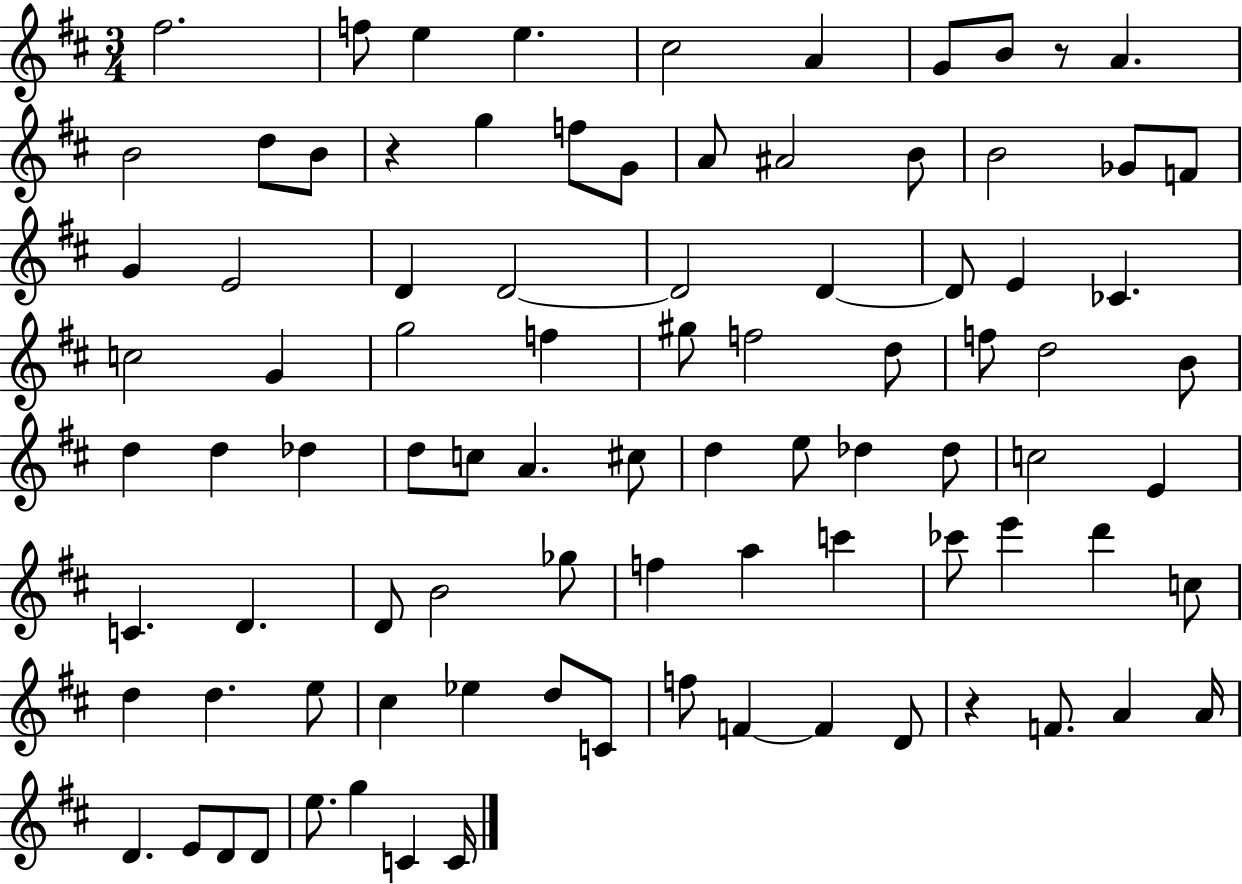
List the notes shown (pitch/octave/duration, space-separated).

F#5/h. F5/e E5/q E5/q. C#5/h A4/q G4/e B4/e R/e A4/q. B4/h D5/e B4/e R/q G5/q F5/e G4/e A4/e A#4/h B4/e B4/h Gb4/e F4/e G4/q E4/h D4/q D4/h D4/h D4/q D4/e E4/q Cb4/q. C5/h G4/q G5/h F5/q G#5/e F5/h D5/e F5/e D5/h B4/e D5/q D5/q Db5/q D5/e C5/e A4/q. C#5/e D5/q E5/e Db5/q Db5/e C5/h E4/q C4/q. D4/q. D4/e B4/h Gb5/e F5/q A5/q C6/q Cb6/e E6/q D6/q C5/e D5/q D5/q. E5/e C#5/q Eb5/q D5/e C4/e F5/e F4/q F4/q D4/e R/q F4/e. A4/q A4/s D4/q. E4/e D4/e D4/e E5/e. G5/q C4/q C4/s